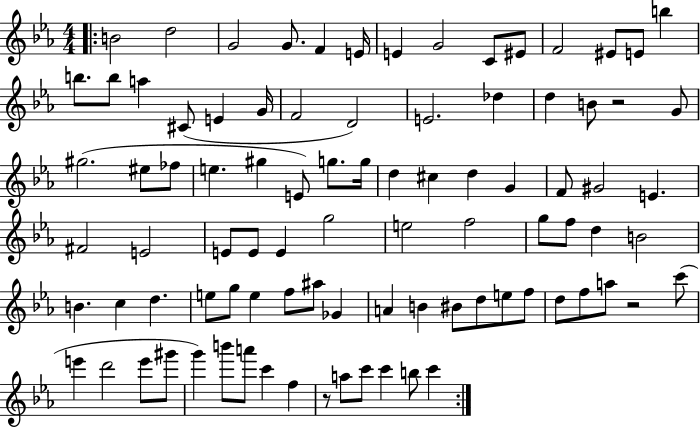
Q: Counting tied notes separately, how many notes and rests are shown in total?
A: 90